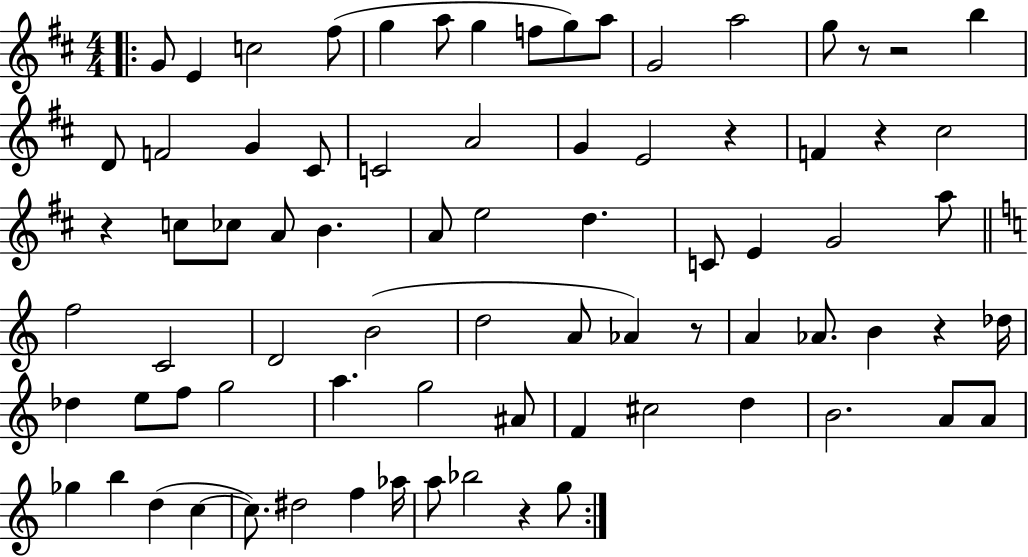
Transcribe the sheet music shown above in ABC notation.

X:1
T:
M:4/4
L:1/8
K:D
|: G E2 =c4 (f | g2 a g2 =f g) a | G4 a4 | g z z4 b2 |
D =F4 G2 C | =C4 A4 | G2 E4 z2 | =F2 z2 c4 |
z2 =c _c A B3 | A e4 d3 | =C E2 G4 a ||
K:Am
f4 C4 | D4 (B4 | d4 A _A2) z | A2 _A3/2 B2 z2 _d/2 |
_d2 e f g4 | a3 g4 ^A | F2 ^c4 d2 | B6 A A |
_g2 b2 (d2 c2- | c3/2) ^d4 f2 _a/2 | a _b4 z2 g :|